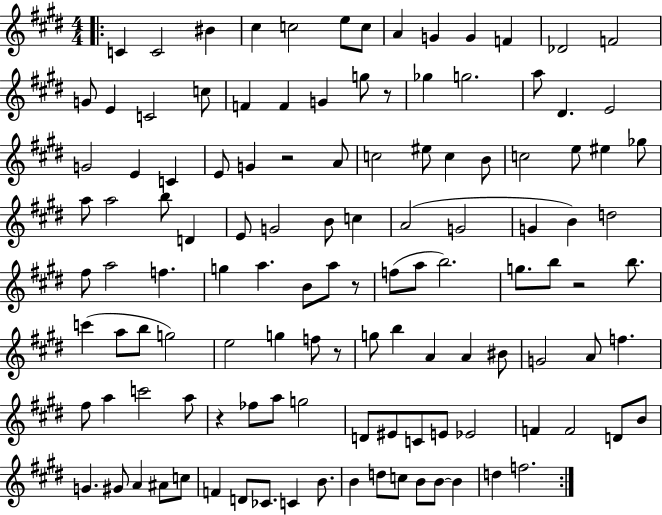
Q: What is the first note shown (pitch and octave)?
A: C4